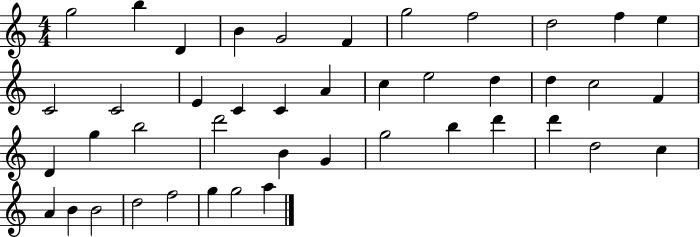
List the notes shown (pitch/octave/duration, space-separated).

G5/h B5/q D4/q B4/q G4/h F4/q G5/h F5/h D5/h F5/q E5/q C4/h C4/h E4/q C4/q C4/q A4/q C5/q E5/h D5/q D5/q C5/h F4/q D4/q G5/q B5/h D6/h B4/q G4/q G5/h B5/q D6/q D6/q D5/h C5/q A4/q B4/q B4/h D5/h F5/h G5/q G5/h A5/q